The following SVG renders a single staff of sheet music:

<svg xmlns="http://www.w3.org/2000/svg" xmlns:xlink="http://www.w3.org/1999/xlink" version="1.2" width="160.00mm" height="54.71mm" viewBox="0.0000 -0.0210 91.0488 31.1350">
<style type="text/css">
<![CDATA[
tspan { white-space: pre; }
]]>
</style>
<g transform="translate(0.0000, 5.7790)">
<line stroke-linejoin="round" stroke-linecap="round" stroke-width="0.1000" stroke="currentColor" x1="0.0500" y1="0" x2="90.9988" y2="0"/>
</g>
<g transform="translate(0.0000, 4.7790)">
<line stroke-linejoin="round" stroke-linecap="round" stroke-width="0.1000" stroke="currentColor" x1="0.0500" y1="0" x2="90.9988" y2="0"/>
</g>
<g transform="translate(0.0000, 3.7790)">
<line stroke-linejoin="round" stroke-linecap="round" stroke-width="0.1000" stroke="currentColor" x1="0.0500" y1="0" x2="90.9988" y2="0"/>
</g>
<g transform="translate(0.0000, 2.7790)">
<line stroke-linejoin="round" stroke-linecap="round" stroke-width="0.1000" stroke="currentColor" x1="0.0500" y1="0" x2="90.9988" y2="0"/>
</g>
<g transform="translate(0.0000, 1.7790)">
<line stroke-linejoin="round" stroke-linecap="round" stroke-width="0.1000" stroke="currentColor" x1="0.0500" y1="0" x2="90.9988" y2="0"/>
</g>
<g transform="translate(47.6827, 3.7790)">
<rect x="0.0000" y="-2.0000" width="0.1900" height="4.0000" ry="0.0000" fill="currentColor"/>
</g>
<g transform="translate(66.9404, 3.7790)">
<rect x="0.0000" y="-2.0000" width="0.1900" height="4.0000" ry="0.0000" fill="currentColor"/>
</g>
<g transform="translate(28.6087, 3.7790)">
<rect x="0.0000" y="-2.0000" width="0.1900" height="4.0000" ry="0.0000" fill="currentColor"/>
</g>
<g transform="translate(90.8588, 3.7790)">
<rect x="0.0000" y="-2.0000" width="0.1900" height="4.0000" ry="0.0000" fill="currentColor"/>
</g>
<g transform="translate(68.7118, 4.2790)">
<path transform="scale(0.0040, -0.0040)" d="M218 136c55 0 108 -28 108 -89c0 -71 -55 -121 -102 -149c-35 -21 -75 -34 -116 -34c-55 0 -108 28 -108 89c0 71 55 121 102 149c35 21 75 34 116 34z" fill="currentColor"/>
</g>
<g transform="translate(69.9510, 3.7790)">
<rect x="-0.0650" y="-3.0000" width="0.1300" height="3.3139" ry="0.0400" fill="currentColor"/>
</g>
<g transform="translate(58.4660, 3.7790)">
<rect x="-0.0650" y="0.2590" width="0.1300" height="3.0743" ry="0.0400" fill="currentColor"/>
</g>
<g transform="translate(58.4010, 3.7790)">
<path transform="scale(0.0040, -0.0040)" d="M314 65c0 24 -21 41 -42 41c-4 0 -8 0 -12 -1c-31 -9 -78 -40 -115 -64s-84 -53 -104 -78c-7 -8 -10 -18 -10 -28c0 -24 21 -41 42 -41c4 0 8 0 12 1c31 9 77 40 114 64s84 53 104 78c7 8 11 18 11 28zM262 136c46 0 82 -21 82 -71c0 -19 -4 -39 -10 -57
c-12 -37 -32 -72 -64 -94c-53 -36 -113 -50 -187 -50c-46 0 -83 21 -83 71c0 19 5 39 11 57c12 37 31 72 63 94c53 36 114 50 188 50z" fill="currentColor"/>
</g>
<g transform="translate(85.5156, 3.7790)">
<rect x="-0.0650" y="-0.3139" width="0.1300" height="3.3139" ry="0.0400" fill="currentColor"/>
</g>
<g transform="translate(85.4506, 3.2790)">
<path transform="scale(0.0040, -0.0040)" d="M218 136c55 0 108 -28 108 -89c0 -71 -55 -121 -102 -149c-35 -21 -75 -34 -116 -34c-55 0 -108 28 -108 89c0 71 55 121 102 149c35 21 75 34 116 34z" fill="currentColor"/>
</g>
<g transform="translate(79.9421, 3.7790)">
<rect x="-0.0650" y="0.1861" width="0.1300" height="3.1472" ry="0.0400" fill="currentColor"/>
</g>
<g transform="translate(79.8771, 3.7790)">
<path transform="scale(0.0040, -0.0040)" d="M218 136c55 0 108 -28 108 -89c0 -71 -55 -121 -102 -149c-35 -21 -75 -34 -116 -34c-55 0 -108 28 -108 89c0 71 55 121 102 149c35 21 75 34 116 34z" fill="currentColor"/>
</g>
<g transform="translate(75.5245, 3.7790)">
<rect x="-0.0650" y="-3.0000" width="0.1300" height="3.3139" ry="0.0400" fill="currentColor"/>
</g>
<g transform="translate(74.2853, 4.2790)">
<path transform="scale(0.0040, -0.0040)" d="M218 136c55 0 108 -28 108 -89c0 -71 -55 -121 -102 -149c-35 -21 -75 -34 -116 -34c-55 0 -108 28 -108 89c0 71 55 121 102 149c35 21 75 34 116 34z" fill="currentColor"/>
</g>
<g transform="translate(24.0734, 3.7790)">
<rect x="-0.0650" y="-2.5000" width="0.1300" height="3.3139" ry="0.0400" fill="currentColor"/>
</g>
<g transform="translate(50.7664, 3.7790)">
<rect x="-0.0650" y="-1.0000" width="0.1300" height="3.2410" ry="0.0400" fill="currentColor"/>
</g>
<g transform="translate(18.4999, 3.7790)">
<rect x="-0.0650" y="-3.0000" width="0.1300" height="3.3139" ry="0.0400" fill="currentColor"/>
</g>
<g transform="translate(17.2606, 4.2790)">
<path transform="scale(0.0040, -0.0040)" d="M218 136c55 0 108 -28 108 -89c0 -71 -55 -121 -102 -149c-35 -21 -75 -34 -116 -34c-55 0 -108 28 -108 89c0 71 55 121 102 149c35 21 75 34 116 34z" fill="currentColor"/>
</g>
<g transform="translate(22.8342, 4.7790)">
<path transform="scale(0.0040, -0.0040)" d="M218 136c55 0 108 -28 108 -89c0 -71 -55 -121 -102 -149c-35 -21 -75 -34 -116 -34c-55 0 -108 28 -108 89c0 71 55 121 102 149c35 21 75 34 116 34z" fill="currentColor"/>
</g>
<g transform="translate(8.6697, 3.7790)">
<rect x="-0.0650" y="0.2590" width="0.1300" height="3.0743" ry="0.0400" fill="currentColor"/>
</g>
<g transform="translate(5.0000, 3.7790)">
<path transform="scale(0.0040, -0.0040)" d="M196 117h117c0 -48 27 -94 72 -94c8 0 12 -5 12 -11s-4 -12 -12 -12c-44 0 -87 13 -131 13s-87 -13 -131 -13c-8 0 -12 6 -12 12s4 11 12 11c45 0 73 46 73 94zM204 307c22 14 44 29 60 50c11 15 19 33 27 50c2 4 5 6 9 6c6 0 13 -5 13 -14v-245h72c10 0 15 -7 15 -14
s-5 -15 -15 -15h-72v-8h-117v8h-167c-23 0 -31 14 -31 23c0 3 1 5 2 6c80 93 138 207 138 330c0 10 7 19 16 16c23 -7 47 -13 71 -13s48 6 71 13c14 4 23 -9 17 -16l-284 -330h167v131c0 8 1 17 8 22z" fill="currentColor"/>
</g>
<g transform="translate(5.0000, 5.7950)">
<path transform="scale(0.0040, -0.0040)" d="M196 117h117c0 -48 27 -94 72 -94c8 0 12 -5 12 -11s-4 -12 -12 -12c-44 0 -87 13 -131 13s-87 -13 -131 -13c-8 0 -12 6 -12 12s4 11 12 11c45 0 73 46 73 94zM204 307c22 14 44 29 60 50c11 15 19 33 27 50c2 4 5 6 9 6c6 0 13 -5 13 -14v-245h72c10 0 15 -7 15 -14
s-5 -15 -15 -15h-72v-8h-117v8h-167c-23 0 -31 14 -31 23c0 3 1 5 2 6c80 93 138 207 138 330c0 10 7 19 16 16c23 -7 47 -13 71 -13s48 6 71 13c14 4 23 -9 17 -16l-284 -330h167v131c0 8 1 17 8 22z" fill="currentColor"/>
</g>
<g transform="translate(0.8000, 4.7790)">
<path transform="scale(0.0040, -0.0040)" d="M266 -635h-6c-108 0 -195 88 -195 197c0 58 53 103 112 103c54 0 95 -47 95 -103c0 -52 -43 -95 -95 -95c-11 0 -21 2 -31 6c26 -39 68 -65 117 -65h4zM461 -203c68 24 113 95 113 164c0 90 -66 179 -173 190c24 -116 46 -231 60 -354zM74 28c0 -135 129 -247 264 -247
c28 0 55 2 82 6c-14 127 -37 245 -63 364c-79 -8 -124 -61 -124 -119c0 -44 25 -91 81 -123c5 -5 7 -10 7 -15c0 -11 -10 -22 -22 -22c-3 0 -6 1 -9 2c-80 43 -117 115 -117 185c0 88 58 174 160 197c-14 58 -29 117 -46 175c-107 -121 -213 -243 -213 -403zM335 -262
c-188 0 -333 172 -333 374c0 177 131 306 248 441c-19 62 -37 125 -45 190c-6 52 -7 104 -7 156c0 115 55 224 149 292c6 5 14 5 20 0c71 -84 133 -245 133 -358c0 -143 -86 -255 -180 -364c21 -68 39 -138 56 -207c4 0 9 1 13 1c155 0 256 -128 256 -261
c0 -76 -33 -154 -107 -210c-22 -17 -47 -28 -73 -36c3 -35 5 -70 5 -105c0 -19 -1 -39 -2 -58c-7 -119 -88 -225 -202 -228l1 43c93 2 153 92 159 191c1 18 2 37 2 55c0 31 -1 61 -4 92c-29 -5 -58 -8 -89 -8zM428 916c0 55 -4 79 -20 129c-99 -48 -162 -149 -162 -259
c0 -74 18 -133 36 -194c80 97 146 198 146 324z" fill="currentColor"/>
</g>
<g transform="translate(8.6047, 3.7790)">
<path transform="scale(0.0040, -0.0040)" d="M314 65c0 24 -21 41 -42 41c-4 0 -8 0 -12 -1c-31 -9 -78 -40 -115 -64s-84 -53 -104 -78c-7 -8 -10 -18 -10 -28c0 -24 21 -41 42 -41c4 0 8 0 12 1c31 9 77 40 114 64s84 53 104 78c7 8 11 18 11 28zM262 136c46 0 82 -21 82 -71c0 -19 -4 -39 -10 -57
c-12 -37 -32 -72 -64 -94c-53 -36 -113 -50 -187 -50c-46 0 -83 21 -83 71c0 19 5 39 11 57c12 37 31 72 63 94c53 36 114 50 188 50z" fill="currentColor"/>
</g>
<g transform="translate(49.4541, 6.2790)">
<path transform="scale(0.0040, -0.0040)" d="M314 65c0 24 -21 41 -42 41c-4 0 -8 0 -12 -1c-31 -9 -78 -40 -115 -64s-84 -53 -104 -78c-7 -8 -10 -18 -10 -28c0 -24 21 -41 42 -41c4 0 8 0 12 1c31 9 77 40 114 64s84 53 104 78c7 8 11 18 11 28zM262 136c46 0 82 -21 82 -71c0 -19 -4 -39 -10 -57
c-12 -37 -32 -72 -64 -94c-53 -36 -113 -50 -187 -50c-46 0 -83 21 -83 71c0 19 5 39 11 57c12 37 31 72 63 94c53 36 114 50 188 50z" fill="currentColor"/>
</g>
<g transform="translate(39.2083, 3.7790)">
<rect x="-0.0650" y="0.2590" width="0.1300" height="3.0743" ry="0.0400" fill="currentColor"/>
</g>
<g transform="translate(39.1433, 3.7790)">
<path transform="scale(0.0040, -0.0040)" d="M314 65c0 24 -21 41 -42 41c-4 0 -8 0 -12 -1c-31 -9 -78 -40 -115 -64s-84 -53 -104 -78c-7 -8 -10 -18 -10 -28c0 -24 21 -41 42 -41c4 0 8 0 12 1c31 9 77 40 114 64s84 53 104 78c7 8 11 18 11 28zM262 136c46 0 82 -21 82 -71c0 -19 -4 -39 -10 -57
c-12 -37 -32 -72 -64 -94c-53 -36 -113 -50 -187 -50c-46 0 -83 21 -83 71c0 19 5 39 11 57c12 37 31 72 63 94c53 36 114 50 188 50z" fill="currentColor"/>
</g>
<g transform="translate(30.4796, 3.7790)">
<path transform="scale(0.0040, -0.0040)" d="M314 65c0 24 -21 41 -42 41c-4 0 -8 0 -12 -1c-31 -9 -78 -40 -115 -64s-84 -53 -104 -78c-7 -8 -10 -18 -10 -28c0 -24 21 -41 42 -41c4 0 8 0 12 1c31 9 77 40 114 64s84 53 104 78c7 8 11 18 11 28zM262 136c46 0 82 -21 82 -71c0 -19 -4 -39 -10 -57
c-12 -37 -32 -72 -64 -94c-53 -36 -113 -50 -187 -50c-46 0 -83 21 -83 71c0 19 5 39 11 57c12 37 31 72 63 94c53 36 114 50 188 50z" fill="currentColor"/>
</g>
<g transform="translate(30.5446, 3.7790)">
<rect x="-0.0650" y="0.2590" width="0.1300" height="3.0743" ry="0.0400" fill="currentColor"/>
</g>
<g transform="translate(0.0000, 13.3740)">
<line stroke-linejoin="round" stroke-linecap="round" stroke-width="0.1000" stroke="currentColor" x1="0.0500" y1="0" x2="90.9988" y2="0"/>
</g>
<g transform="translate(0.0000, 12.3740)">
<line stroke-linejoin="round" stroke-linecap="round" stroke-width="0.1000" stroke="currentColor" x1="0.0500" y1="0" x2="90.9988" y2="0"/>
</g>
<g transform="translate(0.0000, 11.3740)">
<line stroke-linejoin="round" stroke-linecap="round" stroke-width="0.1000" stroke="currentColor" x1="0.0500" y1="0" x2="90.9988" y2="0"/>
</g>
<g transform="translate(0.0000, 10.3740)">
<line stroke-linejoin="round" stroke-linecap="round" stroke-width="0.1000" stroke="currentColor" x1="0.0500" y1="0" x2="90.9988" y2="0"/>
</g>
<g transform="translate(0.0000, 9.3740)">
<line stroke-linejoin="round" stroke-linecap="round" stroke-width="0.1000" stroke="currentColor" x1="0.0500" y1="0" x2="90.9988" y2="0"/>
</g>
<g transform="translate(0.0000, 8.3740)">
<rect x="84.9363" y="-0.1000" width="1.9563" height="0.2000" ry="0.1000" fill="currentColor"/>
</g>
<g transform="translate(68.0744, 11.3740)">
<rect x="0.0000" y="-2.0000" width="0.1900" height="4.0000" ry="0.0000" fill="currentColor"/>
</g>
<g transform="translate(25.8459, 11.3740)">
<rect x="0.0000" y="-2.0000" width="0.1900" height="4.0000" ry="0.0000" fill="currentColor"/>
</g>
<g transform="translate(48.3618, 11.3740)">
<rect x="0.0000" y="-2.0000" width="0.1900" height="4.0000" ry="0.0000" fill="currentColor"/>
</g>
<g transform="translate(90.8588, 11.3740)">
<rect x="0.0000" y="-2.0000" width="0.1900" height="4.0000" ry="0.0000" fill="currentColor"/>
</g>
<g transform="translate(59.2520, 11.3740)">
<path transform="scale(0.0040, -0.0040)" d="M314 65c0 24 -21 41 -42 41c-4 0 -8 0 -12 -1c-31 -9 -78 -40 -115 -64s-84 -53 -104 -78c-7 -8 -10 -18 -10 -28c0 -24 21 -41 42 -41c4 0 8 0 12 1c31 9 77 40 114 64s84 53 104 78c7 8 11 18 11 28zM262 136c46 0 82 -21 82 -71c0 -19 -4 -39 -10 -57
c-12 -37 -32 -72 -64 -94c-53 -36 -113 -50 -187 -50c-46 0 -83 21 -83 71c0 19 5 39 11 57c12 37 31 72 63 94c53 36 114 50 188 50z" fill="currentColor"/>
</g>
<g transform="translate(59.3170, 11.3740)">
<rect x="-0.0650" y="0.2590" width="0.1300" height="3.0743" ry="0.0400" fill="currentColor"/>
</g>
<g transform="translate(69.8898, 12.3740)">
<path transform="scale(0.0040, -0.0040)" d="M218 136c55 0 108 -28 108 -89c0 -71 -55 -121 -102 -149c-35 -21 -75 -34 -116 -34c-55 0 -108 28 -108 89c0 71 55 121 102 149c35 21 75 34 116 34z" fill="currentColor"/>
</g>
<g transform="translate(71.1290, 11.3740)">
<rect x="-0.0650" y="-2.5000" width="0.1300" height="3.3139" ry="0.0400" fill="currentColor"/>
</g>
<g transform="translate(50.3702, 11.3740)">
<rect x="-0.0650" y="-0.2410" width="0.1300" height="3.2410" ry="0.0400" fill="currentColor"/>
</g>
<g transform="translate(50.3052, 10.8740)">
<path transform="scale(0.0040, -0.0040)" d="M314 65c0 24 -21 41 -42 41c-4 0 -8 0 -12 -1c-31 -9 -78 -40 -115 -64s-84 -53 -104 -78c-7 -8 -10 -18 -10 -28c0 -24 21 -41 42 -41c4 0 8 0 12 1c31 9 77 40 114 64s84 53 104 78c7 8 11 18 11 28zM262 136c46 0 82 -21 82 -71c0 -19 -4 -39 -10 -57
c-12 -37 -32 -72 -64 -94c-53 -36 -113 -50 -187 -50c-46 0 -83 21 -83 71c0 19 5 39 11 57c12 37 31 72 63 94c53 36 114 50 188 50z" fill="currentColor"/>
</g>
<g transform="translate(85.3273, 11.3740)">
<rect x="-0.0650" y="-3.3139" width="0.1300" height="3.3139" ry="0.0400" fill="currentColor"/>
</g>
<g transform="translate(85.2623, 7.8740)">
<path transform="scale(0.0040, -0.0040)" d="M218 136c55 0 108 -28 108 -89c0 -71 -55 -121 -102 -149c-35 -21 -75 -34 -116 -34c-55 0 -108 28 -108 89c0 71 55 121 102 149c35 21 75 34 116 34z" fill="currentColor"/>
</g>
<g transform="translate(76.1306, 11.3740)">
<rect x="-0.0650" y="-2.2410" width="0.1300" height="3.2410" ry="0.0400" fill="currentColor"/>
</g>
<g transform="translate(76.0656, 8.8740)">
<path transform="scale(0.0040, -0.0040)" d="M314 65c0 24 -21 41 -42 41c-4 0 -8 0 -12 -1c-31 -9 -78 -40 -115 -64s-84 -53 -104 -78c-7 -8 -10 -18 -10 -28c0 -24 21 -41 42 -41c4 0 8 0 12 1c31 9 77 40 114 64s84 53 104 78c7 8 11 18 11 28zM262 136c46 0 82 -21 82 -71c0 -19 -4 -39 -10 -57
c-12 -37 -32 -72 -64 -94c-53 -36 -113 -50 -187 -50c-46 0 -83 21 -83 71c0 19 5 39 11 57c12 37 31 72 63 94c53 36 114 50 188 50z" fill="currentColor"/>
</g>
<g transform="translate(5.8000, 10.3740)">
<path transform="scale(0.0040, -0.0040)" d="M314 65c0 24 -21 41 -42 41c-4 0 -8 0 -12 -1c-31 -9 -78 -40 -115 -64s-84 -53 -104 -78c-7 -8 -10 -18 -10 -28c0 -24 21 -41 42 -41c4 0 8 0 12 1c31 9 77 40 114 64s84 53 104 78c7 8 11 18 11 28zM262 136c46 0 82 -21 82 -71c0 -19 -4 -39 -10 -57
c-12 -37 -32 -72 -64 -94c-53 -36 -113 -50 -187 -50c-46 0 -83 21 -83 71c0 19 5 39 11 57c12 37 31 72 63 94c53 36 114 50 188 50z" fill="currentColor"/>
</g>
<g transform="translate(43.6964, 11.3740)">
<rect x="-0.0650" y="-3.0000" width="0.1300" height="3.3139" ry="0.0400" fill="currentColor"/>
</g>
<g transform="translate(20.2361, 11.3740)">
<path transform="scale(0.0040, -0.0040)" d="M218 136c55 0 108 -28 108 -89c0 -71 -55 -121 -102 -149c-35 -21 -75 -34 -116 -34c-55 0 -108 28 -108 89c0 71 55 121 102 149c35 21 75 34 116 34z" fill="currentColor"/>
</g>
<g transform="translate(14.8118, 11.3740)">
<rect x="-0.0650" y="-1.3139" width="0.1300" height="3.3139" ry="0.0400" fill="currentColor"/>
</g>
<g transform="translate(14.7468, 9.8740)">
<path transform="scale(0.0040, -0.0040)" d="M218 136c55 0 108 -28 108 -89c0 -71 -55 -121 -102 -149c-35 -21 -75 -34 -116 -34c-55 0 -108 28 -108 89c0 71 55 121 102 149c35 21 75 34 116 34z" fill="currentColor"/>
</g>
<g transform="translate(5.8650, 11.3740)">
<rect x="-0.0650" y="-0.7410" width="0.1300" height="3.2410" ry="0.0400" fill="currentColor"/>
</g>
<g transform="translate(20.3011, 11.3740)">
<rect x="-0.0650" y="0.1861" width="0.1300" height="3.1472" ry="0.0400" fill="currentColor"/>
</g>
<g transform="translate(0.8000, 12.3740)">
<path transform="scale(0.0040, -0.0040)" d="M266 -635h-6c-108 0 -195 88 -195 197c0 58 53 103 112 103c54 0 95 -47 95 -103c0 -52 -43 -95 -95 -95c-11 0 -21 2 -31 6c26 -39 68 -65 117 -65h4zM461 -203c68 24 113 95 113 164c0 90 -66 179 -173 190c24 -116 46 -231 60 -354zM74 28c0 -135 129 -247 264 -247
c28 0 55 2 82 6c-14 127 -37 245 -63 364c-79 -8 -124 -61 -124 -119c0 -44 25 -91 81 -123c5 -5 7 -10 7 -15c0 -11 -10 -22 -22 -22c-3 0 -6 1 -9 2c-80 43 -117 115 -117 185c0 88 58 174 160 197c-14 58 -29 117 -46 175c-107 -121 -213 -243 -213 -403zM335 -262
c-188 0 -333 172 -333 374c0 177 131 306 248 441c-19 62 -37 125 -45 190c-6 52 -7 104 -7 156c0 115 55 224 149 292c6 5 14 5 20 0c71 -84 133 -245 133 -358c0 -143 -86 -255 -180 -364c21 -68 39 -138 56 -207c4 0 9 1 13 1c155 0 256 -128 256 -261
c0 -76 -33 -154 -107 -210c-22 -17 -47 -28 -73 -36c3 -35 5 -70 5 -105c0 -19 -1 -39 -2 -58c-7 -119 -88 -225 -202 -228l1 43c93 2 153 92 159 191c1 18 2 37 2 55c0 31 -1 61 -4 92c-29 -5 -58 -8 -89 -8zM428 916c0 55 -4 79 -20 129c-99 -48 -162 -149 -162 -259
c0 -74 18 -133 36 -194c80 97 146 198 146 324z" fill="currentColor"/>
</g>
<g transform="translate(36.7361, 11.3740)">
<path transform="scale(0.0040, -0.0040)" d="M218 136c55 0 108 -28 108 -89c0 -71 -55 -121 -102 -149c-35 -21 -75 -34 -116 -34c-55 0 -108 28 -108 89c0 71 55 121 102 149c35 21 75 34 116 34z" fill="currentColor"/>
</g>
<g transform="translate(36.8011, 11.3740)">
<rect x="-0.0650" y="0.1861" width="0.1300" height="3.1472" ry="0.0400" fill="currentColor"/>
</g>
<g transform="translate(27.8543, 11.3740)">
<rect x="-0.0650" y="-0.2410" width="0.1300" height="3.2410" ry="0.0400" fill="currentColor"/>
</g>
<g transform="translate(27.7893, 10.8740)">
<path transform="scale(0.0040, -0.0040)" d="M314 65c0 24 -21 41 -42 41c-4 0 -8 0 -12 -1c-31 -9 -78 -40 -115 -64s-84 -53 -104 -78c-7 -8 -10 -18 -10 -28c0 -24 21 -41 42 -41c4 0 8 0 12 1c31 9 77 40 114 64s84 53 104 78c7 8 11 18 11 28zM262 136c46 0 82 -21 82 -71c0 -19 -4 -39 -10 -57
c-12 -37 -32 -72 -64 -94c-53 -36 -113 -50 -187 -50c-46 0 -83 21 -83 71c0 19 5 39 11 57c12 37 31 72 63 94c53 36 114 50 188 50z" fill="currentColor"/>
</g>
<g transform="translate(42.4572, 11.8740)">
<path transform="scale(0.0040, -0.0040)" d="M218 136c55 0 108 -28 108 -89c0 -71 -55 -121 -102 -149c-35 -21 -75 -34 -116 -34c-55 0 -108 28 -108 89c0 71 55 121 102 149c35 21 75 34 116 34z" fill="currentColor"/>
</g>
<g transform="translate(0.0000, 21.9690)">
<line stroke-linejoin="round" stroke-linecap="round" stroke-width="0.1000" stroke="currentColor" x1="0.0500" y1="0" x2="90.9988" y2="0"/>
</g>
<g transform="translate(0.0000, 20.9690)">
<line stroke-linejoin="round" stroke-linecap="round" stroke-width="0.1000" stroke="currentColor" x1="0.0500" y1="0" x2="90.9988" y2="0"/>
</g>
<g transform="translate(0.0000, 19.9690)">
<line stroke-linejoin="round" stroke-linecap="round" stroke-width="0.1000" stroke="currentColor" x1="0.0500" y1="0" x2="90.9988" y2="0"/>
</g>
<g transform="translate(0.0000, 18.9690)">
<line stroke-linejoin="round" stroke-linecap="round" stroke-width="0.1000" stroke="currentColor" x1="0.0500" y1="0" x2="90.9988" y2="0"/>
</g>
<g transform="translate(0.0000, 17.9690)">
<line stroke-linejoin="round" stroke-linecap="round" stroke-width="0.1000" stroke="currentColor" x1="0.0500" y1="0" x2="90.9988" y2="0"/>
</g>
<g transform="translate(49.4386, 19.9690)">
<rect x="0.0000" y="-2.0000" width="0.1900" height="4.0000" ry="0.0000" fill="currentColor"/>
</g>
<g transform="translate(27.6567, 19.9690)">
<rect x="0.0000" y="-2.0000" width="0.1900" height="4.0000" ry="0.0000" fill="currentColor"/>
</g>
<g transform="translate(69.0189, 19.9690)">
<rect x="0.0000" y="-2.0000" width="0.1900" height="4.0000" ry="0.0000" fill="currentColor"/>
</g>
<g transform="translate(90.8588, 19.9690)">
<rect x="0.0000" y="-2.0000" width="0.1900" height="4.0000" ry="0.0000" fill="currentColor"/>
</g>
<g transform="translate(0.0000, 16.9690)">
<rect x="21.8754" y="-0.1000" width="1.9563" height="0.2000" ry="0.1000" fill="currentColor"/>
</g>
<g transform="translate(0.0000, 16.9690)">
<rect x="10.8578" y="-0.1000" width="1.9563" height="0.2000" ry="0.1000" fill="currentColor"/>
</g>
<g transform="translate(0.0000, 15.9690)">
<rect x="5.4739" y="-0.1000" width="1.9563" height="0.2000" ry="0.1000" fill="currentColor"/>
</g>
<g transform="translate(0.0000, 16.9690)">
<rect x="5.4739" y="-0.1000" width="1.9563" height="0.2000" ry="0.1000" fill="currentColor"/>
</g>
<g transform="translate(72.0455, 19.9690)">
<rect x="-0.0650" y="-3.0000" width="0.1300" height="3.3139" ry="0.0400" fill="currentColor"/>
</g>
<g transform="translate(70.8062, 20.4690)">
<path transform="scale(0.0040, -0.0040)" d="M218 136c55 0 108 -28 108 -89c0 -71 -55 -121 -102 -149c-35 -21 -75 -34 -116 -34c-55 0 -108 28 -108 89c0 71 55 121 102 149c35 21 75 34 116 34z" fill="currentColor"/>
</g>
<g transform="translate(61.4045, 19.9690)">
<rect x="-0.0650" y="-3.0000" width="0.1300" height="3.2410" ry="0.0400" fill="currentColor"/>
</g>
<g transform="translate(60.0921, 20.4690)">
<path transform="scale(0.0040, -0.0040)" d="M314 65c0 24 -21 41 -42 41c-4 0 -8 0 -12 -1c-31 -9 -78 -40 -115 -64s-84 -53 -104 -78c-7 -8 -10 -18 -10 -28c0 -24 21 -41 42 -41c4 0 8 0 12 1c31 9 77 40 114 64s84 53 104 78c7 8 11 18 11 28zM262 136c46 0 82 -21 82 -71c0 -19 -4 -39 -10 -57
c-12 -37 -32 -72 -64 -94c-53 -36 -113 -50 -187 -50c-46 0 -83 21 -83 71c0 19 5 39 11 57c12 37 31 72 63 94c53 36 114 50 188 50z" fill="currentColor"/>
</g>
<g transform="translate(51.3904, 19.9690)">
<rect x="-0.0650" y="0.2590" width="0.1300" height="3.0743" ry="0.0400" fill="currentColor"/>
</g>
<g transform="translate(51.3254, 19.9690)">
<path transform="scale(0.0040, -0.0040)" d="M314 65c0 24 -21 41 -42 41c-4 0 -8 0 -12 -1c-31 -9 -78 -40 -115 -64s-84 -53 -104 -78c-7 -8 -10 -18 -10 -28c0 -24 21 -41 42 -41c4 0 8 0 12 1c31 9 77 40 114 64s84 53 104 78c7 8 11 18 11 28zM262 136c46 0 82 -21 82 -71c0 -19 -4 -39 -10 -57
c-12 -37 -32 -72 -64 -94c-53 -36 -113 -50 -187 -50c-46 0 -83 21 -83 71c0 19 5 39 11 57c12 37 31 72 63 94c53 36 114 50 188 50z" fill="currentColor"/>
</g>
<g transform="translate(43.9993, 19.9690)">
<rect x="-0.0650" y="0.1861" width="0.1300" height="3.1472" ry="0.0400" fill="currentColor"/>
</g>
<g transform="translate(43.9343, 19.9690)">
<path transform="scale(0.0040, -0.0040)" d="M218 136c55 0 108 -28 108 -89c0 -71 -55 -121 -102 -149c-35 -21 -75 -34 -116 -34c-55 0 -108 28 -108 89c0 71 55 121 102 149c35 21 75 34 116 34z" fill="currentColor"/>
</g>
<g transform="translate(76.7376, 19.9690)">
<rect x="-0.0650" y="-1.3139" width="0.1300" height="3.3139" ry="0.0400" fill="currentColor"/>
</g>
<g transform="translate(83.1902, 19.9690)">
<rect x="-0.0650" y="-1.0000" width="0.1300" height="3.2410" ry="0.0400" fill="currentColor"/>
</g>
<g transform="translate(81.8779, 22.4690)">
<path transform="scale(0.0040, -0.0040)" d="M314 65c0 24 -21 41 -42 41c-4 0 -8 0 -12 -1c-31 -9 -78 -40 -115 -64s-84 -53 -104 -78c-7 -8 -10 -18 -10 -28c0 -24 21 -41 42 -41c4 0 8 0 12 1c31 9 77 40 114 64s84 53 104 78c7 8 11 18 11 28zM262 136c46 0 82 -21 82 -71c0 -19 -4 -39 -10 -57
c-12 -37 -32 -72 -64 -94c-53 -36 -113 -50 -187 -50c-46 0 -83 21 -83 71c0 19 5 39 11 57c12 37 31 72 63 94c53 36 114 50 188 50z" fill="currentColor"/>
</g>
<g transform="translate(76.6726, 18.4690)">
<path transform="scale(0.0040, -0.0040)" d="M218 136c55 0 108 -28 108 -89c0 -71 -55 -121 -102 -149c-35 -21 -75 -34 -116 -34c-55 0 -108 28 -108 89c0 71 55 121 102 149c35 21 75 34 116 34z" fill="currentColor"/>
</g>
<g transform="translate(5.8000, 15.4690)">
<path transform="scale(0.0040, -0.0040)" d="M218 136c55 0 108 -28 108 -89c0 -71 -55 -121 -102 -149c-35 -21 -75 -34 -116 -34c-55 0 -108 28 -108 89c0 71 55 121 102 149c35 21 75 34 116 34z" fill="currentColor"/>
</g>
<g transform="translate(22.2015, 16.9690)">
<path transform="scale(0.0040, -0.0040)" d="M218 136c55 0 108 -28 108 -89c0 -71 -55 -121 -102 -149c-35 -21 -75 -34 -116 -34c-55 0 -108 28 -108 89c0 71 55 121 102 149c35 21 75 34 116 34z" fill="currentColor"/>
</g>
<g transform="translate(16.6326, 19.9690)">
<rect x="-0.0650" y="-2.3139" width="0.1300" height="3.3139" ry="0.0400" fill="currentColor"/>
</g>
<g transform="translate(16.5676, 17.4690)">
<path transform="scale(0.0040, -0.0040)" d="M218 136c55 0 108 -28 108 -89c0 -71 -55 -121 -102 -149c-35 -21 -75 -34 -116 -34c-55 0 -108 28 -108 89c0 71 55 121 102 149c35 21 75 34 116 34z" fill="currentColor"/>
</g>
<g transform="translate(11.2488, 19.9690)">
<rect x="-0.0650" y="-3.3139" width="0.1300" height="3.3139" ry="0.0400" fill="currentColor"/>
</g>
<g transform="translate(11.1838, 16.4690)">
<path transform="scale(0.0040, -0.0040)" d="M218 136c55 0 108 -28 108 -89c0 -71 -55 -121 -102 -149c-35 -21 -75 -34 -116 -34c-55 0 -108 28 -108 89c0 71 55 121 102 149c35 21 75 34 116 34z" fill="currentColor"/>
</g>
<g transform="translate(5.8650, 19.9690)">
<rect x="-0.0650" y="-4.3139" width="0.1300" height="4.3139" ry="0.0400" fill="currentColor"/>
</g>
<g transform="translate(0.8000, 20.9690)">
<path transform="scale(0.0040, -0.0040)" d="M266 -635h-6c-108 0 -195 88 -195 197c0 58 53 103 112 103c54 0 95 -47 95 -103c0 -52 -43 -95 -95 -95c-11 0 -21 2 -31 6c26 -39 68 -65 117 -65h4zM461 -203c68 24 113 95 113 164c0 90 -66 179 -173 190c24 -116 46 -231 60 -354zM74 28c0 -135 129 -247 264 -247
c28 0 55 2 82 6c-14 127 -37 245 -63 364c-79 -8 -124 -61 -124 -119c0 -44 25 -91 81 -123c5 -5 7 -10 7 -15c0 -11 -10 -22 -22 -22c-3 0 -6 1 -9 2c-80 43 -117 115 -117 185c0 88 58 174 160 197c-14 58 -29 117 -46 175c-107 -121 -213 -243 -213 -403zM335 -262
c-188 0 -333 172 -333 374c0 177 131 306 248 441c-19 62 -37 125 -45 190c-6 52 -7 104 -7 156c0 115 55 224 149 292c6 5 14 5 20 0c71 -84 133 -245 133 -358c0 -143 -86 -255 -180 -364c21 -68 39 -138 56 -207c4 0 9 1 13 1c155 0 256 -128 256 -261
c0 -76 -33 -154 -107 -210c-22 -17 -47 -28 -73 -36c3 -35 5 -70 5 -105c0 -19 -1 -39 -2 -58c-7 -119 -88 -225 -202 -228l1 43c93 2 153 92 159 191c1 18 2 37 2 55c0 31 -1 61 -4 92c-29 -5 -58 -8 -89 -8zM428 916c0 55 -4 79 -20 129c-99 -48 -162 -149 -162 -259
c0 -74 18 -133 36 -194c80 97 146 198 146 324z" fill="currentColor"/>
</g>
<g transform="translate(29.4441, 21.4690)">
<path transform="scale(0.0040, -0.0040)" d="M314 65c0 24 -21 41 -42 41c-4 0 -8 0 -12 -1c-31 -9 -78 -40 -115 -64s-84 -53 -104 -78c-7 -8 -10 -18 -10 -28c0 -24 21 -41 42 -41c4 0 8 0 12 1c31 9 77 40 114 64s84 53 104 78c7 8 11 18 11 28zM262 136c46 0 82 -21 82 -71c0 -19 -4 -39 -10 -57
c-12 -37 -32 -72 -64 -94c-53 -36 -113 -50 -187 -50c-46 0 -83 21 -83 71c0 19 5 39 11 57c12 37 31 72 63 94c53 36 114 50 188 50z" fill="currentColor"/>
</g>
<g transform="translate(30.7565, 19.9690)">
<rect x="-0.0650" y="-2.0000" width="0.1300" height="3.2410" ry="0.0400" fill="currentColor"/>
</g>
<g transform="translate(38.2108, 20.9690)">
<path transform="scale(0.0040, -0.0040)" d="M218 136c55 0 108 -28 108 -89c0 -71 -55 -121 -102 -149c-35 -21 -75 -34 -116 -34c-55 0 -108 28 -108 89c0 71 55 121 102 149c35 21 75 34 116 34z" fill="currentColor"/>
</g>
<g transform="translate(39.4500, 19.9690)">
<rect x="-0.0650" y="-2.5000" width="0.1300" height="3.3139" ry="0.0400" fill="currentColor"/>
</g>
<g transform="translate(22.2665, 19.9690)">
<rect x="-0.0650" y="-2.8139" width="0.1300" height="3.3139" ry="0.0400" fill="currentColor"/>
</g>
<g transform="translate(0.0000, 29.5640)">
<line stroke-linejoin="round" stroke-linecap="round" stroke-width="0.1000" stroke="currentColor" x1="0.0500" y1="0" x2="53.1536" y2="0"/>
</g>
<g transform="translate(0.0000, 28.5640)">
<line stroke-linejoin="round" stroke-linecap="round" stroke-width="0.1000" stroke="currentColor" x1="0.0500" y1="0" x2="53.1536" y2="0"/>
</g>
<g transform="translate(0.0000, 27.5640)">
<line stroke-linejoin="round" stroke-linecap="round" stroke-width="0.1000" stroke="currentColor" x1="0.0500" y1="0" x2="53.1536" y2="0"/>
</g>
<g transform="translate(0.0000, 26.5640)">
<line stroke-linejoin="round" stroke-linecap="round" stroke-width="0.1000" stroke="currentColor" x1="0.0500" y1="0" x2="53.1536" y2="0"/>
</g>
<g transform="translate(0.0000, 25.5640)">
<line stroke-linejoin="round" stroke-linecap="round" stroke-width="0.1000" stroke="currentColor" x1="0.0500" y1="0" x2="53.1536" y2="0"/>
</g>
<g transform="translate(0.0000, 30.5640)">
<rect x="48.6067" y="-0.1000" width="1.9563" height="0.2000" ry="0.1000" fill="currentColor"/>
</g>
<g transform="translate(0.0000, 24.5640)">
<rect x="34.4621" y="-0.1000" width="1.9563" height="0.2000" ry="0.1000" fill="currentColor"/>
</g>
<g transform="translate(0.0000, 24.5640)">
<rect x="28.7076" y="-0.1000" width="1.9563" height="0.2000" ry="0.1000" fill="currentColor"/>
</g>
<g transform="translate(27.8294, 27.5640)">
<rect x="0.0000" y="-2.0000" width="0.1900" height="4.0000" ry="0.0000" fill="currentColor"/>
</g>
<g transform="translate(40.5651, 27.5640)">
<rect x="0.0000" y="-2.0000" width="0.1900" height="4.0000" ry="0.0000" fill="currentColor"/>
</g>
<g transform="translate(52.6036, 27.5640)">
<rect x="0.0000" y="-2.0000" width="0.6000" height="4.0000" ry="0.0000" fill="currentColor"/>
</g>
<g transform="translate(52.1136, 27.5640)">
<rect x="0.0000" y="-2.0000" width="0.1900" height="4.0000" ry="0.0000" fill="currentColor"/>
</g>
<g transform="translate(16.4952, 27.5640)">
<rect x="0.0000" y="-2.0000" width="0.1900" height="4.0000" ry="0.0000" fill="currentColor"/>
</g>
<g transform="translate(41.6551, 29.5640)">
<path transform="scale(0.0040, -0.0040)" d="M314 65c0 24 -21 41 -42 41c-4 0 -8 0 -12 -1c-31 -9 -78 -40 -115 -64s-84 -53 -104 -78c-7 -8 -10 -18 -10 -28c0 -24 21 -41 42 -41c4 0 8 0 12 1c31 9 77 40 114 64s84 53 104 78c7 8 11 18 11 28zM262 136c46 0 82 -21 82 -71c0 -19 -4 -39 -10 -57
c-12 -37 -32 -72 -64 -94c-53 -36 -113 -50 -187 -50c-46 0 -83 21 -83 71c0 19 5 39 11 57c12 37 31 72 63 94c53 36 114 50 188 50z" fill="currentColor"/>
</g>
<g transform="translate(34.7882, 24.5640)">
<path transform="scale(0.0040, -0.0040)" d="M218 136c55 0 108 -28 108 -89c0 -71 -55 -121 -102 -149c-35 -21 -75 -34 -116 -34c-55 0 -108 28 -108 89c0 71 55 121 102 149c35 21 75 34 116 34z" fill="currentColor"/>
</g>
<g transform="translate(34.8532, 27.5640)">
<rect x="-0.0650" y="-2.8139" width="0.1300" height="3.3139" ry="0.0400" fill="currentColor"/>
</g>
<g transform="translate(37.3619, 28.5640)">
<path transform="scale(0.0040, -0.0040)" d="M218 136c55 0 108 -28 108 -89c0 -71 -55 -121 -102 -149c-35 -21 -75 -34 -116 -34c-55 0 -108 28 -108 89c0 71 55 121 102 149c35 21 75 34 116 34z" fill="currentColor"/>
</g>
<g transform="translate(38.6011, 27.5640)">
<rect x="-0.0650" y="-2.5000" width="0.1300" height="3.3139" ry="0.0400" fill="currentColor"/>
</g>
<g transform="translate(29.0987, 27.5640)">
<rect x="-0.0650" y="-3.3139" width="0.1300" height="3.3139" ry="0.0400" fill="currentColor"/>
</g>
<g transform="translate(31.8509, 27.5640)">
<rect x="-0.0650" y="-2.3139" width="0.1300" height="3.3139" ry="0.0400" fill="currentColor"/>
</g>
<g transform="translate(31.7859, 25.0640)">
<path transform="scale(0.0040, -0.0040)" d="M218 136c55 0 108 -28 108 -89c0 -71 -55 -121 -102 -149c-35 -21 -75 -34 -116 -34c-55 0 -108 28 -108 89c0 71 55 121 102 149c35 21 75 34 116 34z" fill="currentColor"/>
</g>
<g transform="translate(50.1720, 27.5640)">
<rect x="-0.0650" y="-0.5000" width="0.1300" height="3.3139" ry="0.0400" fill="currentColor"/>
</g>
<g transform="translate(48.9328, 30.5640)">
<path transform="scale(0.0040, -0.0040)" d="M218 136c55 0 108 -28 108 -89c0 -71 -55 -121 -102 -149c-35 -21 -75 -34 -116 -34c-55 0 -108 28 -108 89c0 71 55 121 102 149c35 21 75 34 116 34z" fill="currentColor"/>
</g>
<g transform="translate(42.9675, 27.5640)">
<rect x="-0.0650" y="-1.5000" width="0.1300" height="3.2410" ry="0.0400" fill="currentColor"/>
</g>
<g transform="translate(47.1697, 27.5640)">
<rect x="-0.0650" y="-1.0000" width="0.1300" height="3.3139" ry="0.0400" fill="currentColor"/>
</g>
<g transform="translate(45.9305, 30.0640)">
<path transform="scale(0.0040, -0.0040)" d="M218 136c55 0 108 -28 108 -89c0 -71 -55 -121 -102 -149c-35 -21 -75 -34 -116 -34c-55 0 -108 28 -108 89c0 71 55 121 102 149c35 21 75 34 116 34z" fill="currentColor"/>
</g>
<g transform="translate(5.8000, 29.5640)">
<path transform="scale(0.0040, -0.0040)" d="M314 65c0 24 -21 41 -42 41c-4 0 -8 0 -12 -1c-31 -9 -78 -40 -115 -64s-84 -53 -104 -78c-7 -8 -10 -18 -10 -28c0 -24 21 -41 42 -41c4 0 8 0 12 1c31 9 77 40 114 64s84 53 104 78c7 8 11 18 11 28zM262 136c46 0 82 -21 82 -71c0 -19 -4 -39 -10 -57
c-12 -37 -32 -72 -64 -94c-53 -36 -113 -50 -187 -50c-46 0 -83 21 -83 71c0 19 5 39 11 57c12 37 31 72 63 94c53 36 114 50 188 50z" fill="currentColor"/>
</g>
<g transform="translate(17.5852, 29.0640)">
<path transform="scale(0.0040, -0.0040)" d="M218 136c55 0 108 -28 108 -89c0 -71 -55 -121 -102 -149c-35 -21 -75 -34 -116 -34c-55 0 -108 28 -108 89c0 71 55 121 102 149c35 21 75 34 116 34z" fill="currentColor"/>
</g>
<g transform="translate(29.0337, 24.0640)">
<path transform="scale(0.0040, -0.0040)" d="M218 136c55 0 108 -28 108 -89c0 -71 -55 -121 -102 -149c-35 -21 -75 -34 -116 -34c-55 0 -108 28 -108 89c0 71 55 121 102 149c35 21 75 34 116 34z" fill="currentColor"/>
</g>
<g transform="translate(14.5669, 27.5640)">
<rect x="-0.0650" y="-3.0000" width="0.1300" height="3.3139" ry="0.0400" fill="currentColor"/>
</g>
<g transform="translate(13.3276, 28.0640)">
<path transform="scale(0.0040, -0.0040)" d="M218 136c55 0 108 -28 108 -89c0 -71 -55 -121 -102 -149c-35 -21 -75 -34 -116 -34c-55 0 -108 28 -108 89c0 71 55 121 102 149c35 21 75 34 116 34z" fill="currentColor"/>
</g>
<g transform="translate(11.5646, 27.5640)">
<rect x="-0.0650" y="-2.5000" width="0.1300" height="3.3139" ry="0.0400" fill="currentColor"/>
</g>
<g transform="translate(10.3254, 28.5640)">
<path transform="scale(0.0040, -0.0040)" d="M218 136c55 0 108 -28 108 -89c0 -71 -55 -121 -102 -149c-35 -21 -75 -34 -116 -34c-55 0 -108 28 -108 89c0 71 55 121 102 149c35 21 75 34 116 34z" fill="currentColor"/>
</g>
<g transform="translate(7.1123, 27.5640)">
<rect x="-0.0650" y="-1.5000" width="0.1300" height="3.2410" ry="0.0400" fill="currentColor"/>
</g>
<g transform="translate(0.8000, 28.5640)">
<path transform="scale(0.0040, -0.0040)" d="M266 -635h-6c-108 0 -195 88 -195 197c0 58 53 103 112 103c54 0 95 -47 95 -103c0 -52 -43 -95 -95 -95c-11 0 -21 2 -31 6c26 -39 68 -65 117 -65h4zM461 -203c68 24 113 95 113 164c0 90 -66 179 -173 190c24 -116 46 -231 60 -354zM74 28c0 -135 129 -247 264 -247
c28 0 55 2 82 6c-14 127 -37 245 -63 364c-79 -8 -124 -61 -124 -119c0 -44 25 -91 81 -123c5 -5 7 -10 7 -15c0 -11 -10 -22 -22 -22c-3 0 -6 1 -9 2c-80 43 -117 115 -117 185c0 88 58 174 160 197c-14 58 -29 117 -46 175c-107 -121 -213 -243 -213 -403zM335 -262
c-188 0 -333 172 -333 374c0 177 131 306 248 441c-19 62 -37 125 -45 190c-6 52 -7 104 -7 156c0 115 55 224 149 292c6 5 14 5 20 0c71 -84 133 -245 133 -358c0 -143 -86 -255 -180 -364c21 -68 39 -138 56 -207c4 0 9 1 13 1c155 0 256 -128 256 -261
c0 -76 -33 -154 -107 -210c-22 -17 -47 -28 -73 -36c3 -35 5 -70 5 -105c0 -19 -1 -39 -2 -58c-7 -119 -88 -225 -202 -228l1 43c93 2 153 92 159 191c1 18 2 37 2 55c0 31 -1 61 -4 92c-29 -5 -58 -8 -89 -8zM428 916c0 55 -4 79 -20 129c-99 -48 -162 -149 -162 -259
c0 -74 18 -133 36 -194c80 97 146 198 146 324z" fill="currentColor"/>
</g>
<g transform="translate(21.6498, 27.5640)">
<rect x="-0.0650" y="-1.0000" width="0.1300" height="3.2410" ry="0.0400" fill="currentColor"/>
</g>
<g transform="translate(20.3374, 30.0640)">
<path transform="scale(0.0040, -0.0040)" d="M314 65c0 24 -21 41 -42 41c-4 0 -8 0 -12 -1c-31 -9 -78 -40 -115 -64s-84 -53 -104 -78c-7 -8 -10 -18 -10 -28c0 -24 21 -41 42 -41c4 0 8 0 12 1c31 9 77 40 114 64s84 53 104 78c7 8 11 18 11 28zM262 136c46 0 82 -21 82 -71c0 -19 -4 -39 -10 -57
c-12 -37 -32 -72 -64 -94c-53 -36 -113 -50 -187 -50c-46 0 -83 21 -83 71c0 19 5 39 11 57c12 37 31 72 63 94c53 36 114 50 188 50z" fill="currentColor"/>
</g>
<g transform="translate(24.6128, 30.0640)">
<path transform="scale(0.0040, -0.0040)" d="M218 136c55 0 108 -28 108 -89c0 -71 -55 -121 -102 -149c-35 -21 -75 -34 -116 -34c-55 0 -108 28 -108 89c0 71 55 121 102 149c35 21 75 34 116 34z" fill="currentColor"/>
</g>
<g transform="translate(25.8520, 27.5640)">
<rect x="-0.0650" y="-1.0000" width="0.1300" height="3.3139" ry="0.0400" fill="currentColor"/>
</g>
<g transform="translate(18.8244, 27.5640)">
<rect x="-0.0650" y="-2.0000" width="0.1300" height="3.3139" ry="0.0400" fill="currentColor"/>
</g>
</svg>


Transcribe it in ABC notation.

X:1
T:
M:4/4
L:1/8
K:C
B4 A2 G2 | B4 B4 | D4 B4 | A2 A2 B2 c2 |
d4 e2 B2 | c4 B2 A2 | c4 B4 | G2 g4 b2 |
d'2 b2 g2 a2 | F4 G2 B2 | B4 A4 | A2 e2 D4 |
E4 G2 A2 | F2 D4 D2 | b2 g2 a2 G2 | E4 D2 C2 |]